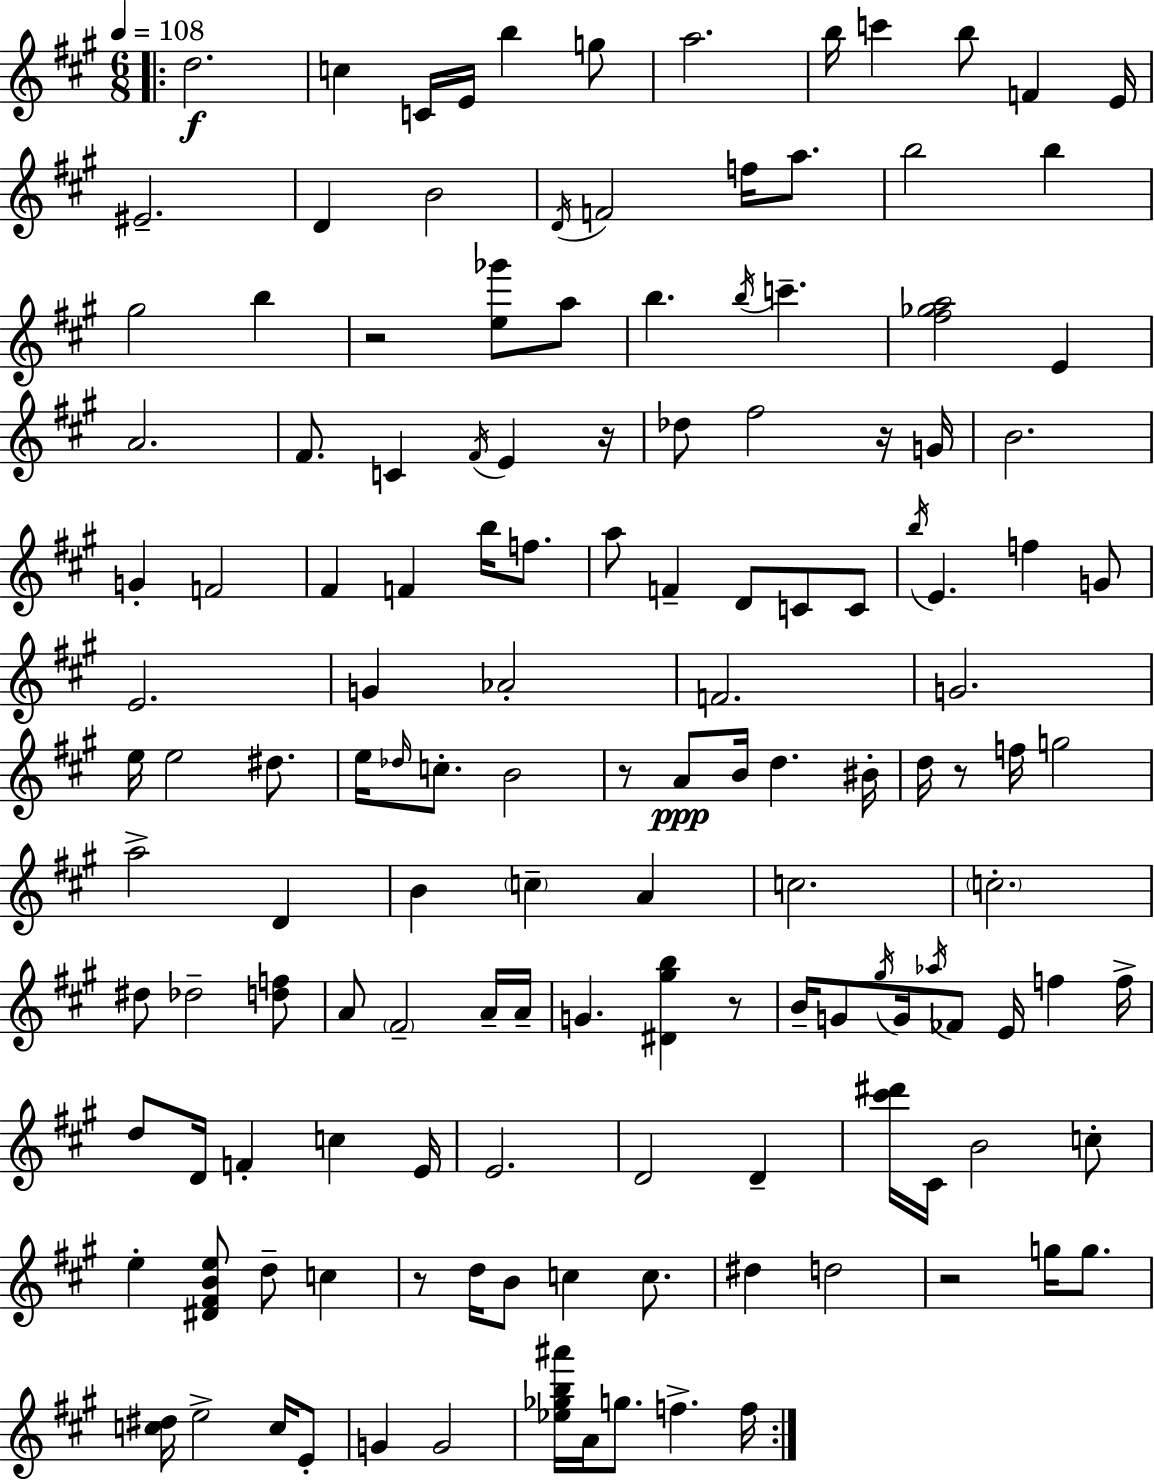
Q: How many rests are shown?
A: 8